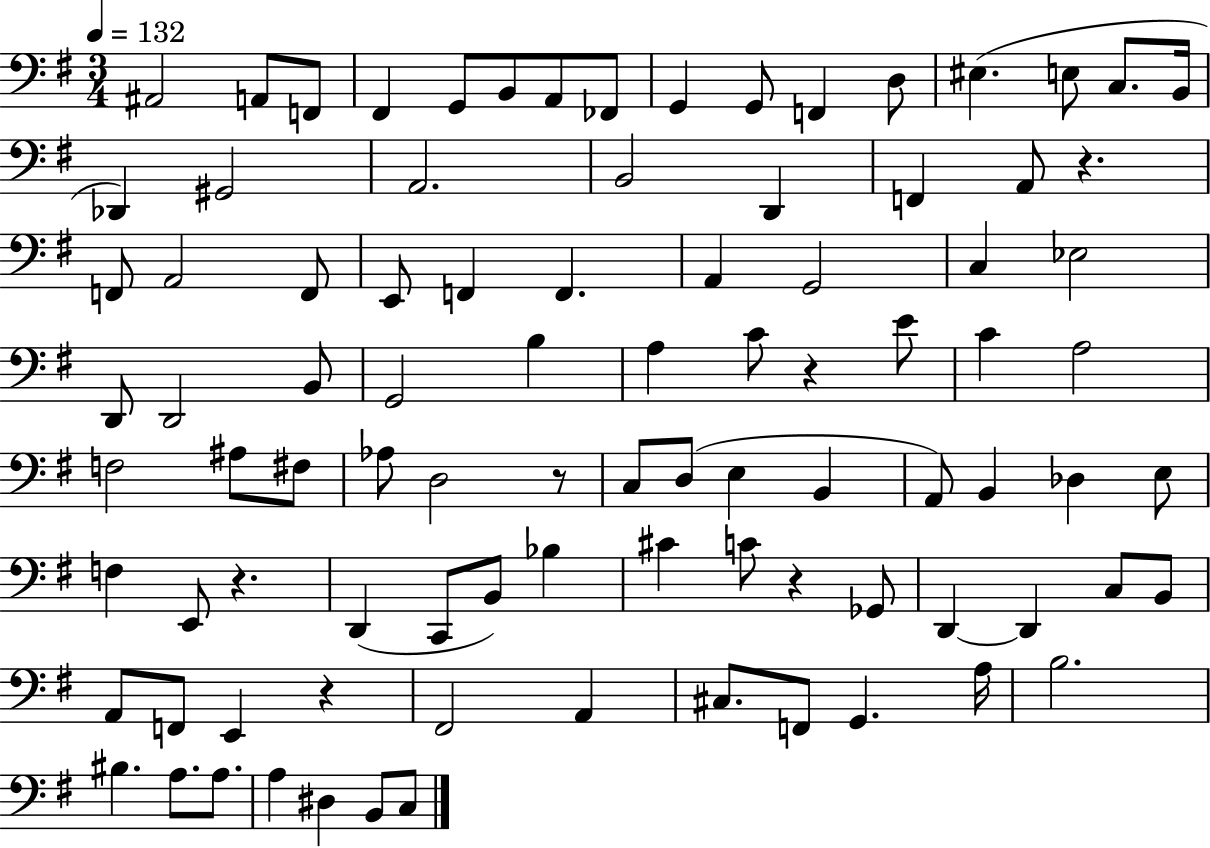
A#2/h A2/e F2/e F#2/q G2/e B2/e A2/e Fb2/e G2/q G2/e F2/q D3/e E#3/q. E3/e C3/e. B2/s Db2/q G#2/h A2/h. B2/h D2/q F2/q A2/e R/q. F2/e A2/h F2/e E2/e F2/q F2/q. A2/q G2/h C3/q Eb3/h D2/e D2/h B2/e G2/h B3/q A3/q C4/e R/q E4/e C4/q A3/h F3/h A#3/e F#3/e Ab3/e D3/h R/e C3/e D3/e E3/q B2/q A2/e B2/q Db3/q E3/e F3/q E2/e R/q. D2/q C2/e B2/e Bb3/q C#4/q C4/e R/q Gb2/e D2/q D2/q C3/e B2/e A2/e F2/e E2/q R/q F#2/h A2/q C#3/e. F2/e G2/q. A3/s B3/h. B#3/q. A3/e. A3/e. A3/q D#3/q B2/e C3/e